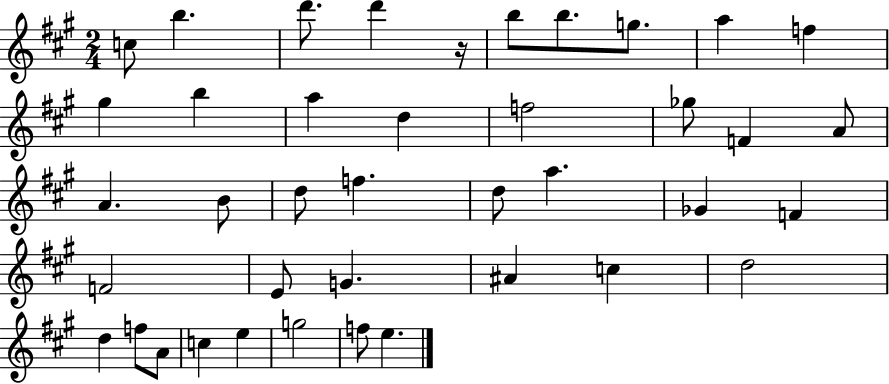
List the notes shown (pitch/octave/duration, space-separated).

C5/e B5/q. D6/e. D6/q R/s B5/e B5/e. G5/e. A5/q F5/q G#5/q B5/q A5/q D5/q F5/h Gb5/e F4/q A4/e A4/q. B4/e D5/e F5/q. D5/e A5/q. Gb4/q F4/q F4/h E4/e G4/q. A#4/q C5/q D5/h D5/q F5/e A4/e C5/q E5/q G5/h F5/e E5/q.